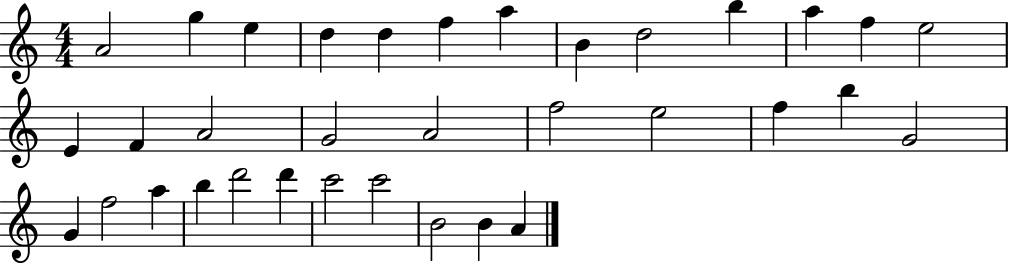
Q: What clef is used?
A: treble